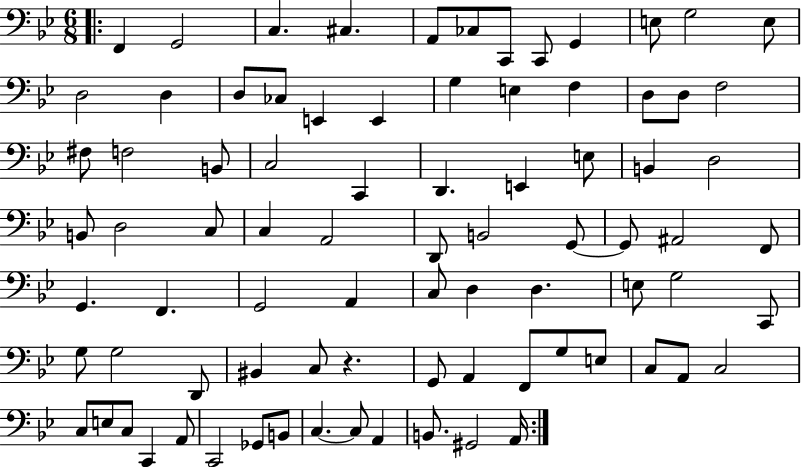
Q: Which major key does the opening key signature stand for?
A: Bb major